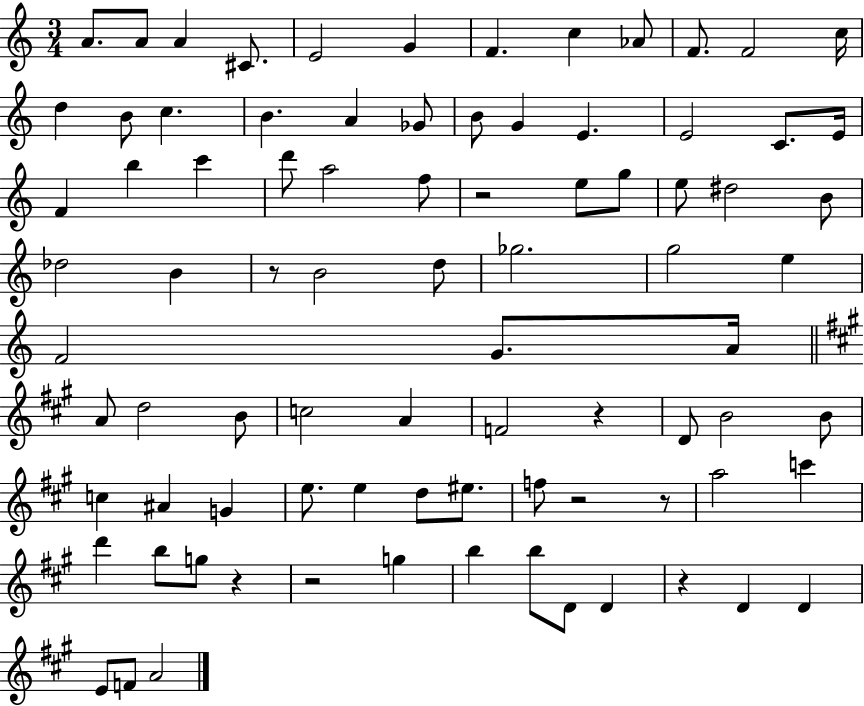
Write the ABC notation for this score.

X:1
T:
M:3/4
L:1/8
K:C
A3/2 A A2 ^C3/2 | E4 G2 | F3 c2 _A | F3/2 F4 c/2 |
d2 B c3 | B3 A2 _G | B G2 E3 | E4 C3/2 E/2 |
F2 b2 c'2 | d' a4 f | z4 e g | e ^d4 B |
_d4 B2 | z B4 d | _g6 | g4 e2 |
F4 G3/2 A/2 ||
K:A
A d4 B | =c4 A2 | =F4 z2 | D B4 B |
=c2 ^A2 =G2 | e3/2 e2 d ^e3/2 | =f z4 z | a4 =c'2 |
d'2 b =g z2 | z4 =g2 | b2 b D D2 | z2 D2 D2 |
E =F A4 |]